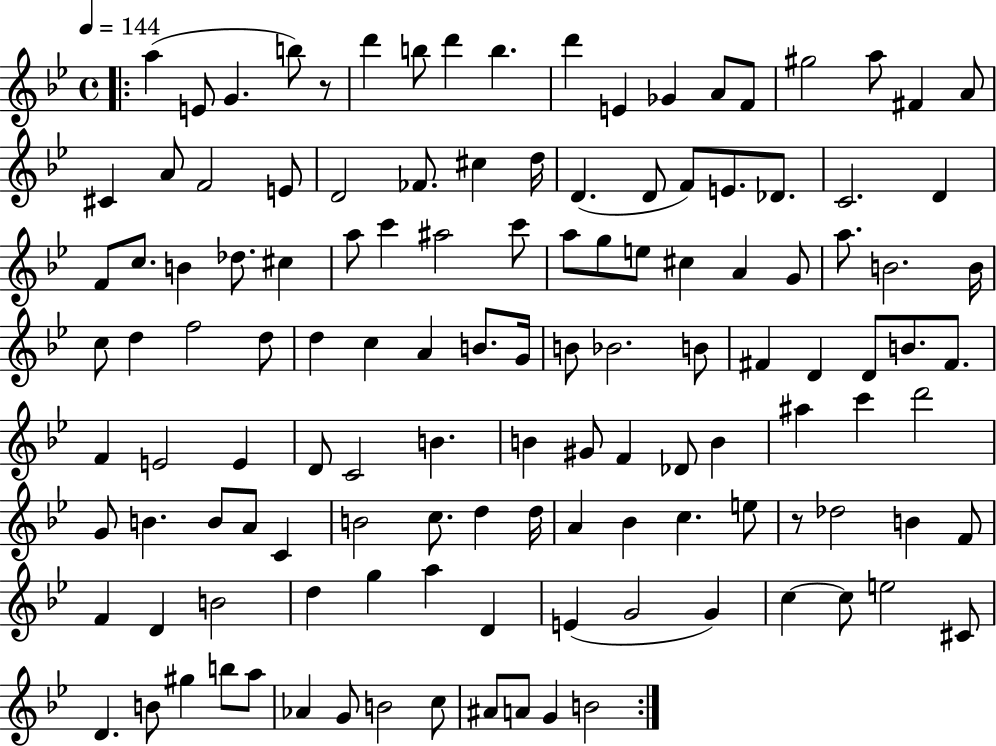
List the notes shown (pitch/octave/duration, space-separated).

A5/q E4/e G4/q. B5/e R/e D6/q B5/e D6/q B5/q. D6/q E4/q Gb4/q A4/e F4/e G#5/h A5/e F#4/q A4/e C#4/q A4/e F4/h E4/e D4/h Fb4/e. C#5/q D5/s D4/q. D4/e F4/e E4/e. Db4/e. C4/h. D4/q F4/e C5/e. B4/q Db5/e. C#5/q A5/e C6/q A#5/h C6/e A5/e G5/e E5/e C#5/q A4/q G4/e A5/e. B4/h. B4/s C5/e D5/q F5/h D5/e D5/q C5/q A4/q B4/e. G4/s B4/e Bb4/h. B4/e F#4/q D4/q D4/e B4/e. F#4/e. F4/q E4/h E4/q D4/e C4/h B4/q. B4/q G#4/e F4/q Db4/e B4/q A#5/q C6/q D6/h G4/e B4/q. B4/e A4/e C4/q B4/h C5/e. D5/q D5/s A4/q Bb4/q C5/q. E5/e R/e Db5/h B4/q F4/e F4/q D4/q B4/h D5/q G5/q A5/q D4/q E4/q G4/h G4/q C5/q C5/e E5/h C#4/e D4/q. B4/e G#5/q B5/e A5/e Ab4/q G4/e B4/h C5/e A#4/e A4/e G4/q B4/h